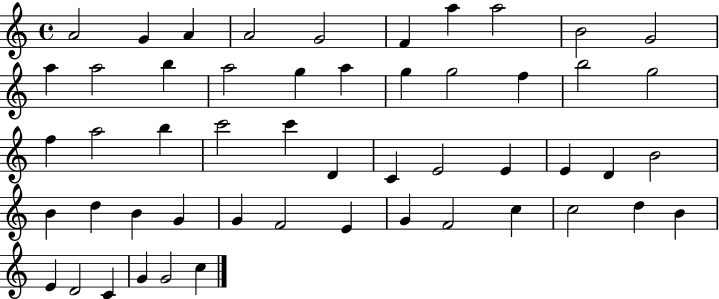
X:1
T:
M:C
L:1/8
K:C
A4 G2 A2 | A4 G4 | F2 a2 a4 | B4 G4 |
a2 a4 b2 | a4 g2 a2 | g2 g4 f2 | b4 g4 |
f2 a4 b2 | c'4 c'2 D2 | C2 E4 E2 | E2 D2 B4 |
B2 d2 B2 G2 | G2 F4 E2 | G2 F4 c2 | c4 d2 B2 |
E2 D4 C2 | G2 G4 c2 |]